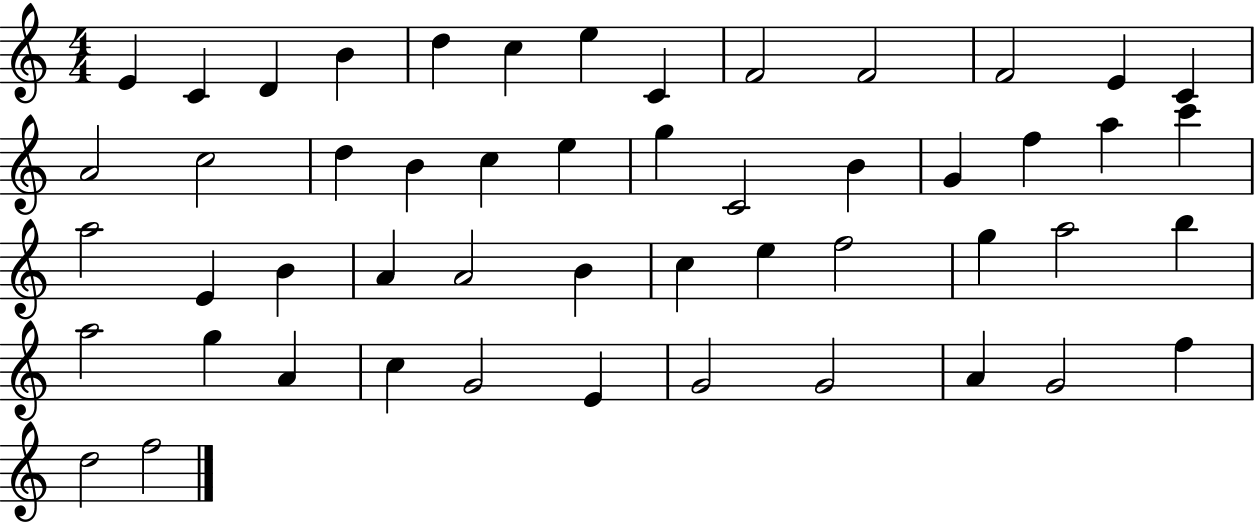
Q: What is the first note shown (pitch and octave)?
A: E4